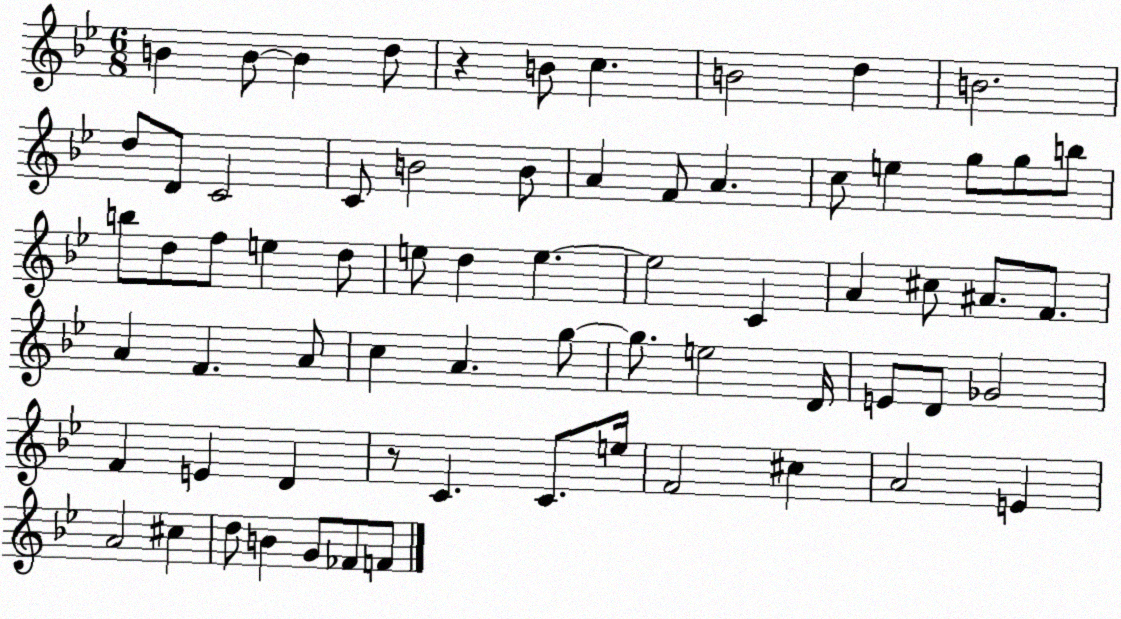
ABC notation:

X:1
T:
M:6/8
L:1/8
K:Bb
=B2 =B- =B2 d | z2 =B c3 | =B4 d2 | =B6 |
d D C4 | C =B4 =B | A2 F A3 | c =e2 g g =b |
=b d f =e2 d | =e d2 =e3- | =e4 C2 | A2 ^c ^A3/2 F3/2 |
A2 F3 A | c2 A3 g- | g3/2 =e4 D/2 | =E D _G4 |
F2 =E2 D2 | z C3 C3/2 =e/2 | F4 ^c2 | A4 =E2 |
A4 ^c2 | d =B2 G _F =F |]